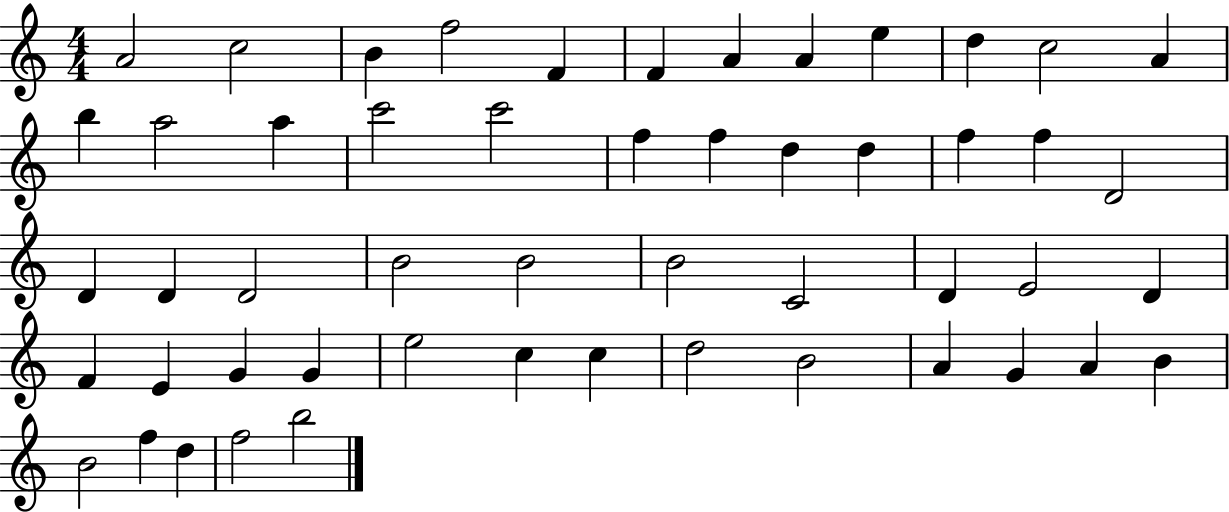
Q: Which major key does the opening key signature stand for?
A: C major